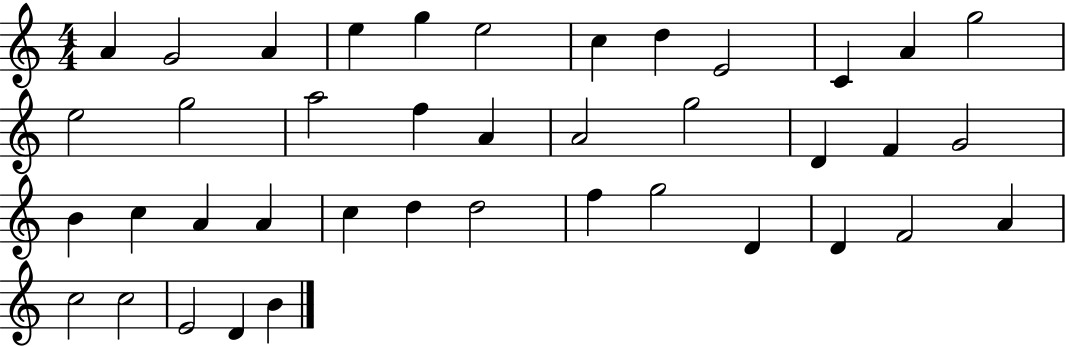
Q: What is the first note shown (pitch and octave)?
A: A4